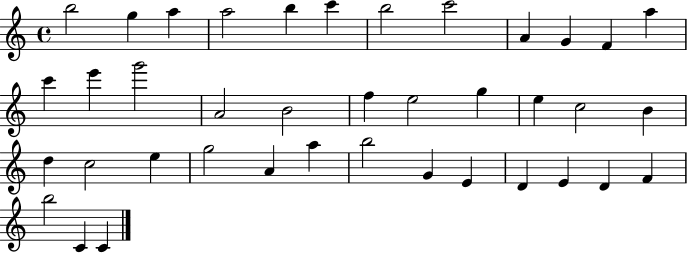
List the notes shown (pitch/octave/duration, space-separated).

B5/h G5/q A5/q A5/h B5/q C6/q B5/h C6/h A4/q G4/q F4/q A5/q C6/q E6/q G6/h A4/h B4/h F5/q E5/h G5/q E5/q C5/h B4/q D5/q C5/h E5/q G5/h A4/q A5/q B5/h G4/q E4/q D4/q E4/q D4/q F4/q B5/h C4/q C4/q